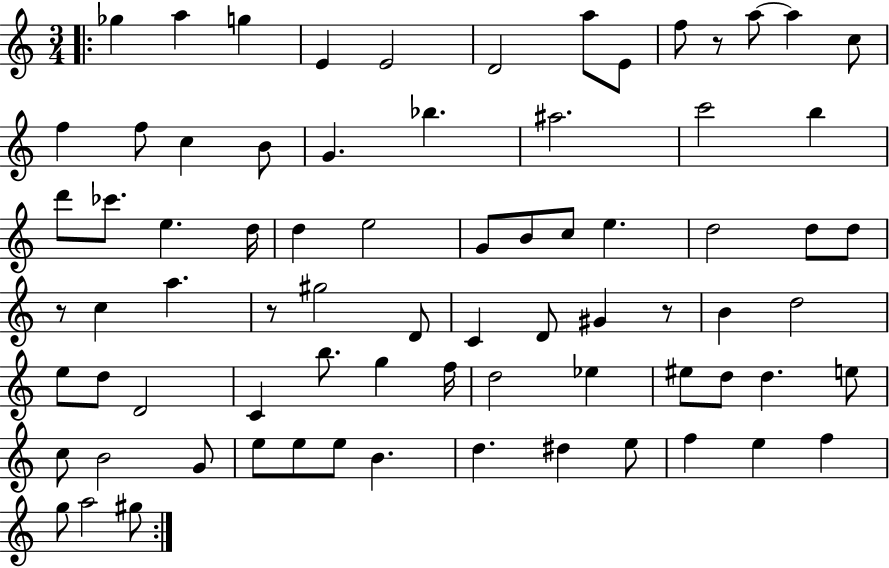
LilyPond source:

{
  \clef treble
  \numericTimeSignature
  \time 3/4
  \key c \major
  \repeat volta 2 { \bar ".|:" ges''4 a''4 g''4 | e'4 e'2 | d'2 a''8 e'8 | f''8 r8 a''8~ a''4 c''8 | \break f''4 f''8 c''4 b'8 | g'4. bes''4. | ais''2. | c'''2 b''4 | \break d'''8 ces'''8. e''4. d''16 | d''4 e''2 | g'8 b'8 c''8 e''4. | d''2 d''8 d''8 | \break r8 c''4 a''4. | r8 gis''2 d'8 | c'4 d'8 gis'4 r8 | b'4 d''2 | \break e''8 d''8 d'2 | c'4 b''8. g''4 f''16 | d''2 ees''4 | eis''8 d''8 d''4. e''8 | \break c''8 b'2 g'8 | e''8 e''8 e''8 b'4. | d''4. dis''4 e''8 | f''4 e''4 f''4 | \break g''8 a''2 gis''8 | }
}